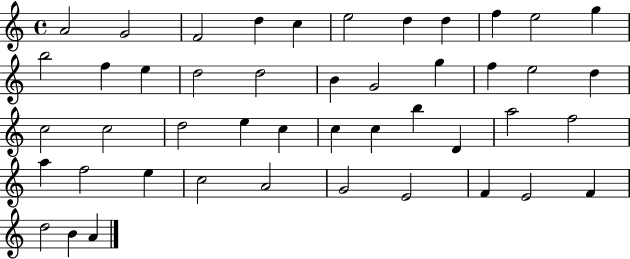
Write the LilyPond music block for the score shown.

{
  \clef treble
  \time 4/4
  \defaultTimeSignature
  \key c \major
  a'2 g'2 | f'2 d''4 c''4 | e''2 d''4 d''4 | f''4 e''2 g''4 | \break b''2 f''4 e''4 | d''2 d''2 | b'4 g'2 g''4 | f''4 e''2 d''4 | \break c''2 c''2 | d''2 e''4 c''4 | c''4 c''4 b''4 d'4 | a''2 f''2 | \break a''4 f''2 e''4 | c''2 a'2 | g'2 e'2 | f'4 e'2 f'4 | \break d''2 b'4 a'4 | \bar "|."
}